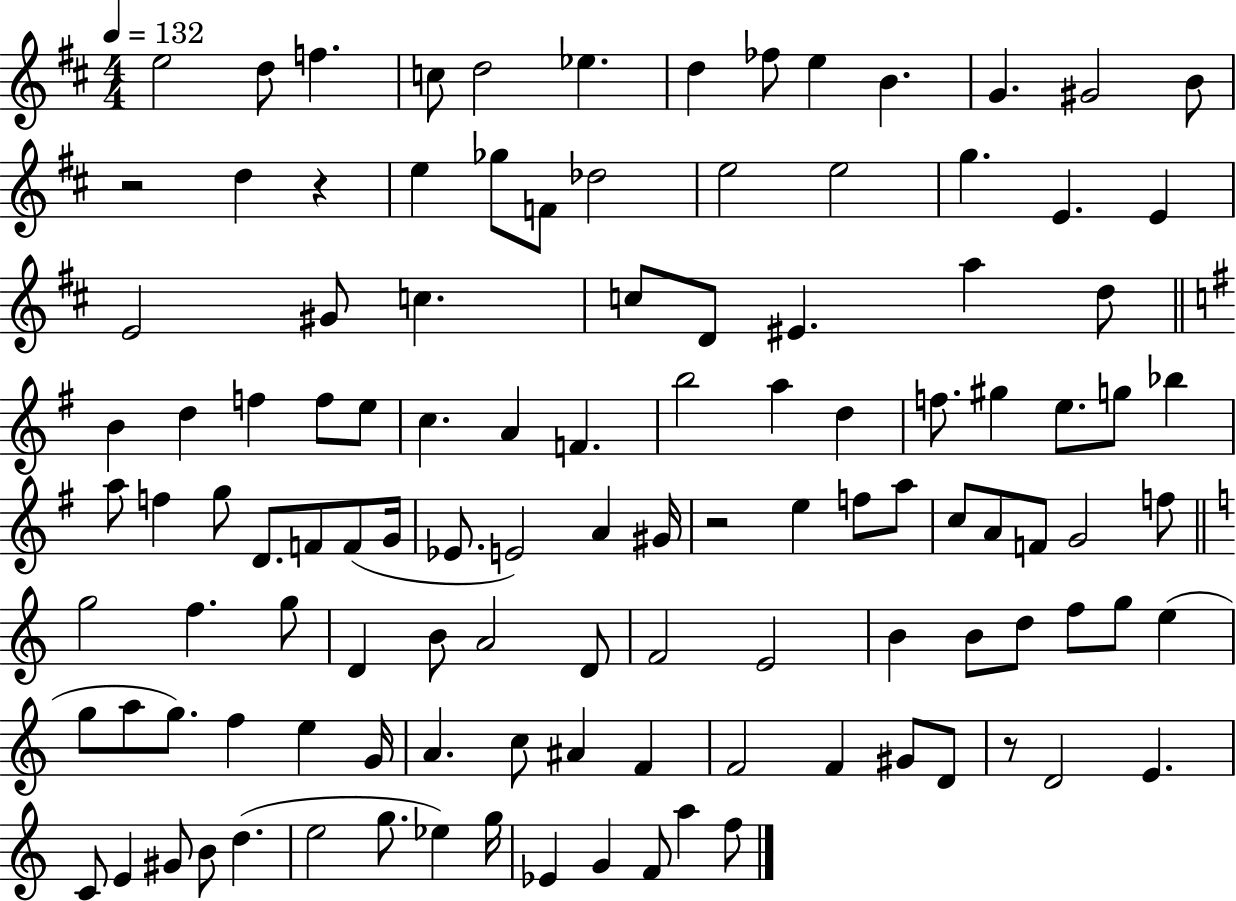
E5/h D5/e F5/q. C5/e D5/h Eb5/q. D5/q Fb5/e E5/q B4/q. G4/q. G#4/h B4/e R/h D5/q R/q E5/q Gb5/e F4/e Db5/h E5/h E5/h G5/q. E4/q. E4/q E4/h G#4/e C5/q. C5/e D4/e E#4/q. A5/q D5/e B4/q D5/q F5/q F5/e E5/e C5/q. A4/q F4/q. B5/h A5/q D5/q F5/e. G#5/q E5/e. G5/e Bb5/q A5/e F5/q G5/e D4/e. F4/e F4/e G4/s Eb4/e. E4/h A4/q G#4/s R/h E5/q F5/e A5/e C5/e A4/e F4/e G4/h F5/e G5/h F5/q. G5/e D4/q B4/e A4/h D4/e F4/h E4/h B4/q B4/e D5/e F5/e G5/e E5/q G5/e A5/e G5/e. F5/q E5/q G4/s A4/q. C5/e A#4/q F4/q F4/h F4/q G#4/e D4/e R/e D4/h E4/q. C4/e E4/q G#4/e B4/e D5/q. E5/h G5/e. Eb5/q G5/s Eb4/q G4/q F4/e A5/q F5/e